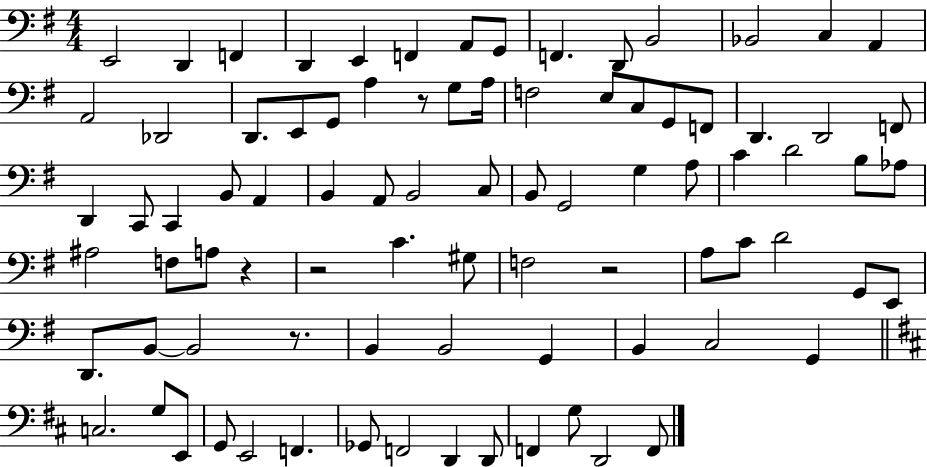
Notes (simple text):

E2/h D2/q F2/q D2/q E2/q F2/q A2/e G2/e F2/q. D2/e B2/h Bb2/h C3/q A2/q A2/h Db2/h D2/e. E2/e G2/e A3/q R/e G3/e A3/s F3/h E3/e C3/e G2/e F2/e D2/q. D2/h F2/e D2/q C2/e C2/q B2/e A2/q B2/q A2/e B2/h C3/e B2/e G2/h G3/q A3/e C4/q D4/h B3/e Ab3/e A#3/h F3/e A3/e R/q R/h C4/q. G#3/e F3/h R/h A3/e C4/e D4/h G2/e E2/e D2/e. B2/e B2/h R/e. B2/q B2/h G2/q B2/q C3/h G2/q C3/h. G3/e E2/e G2/e E2/h F2/q. Gb2/e F2/h D2/q D2/e F2/q G3/e D2/h F2/e